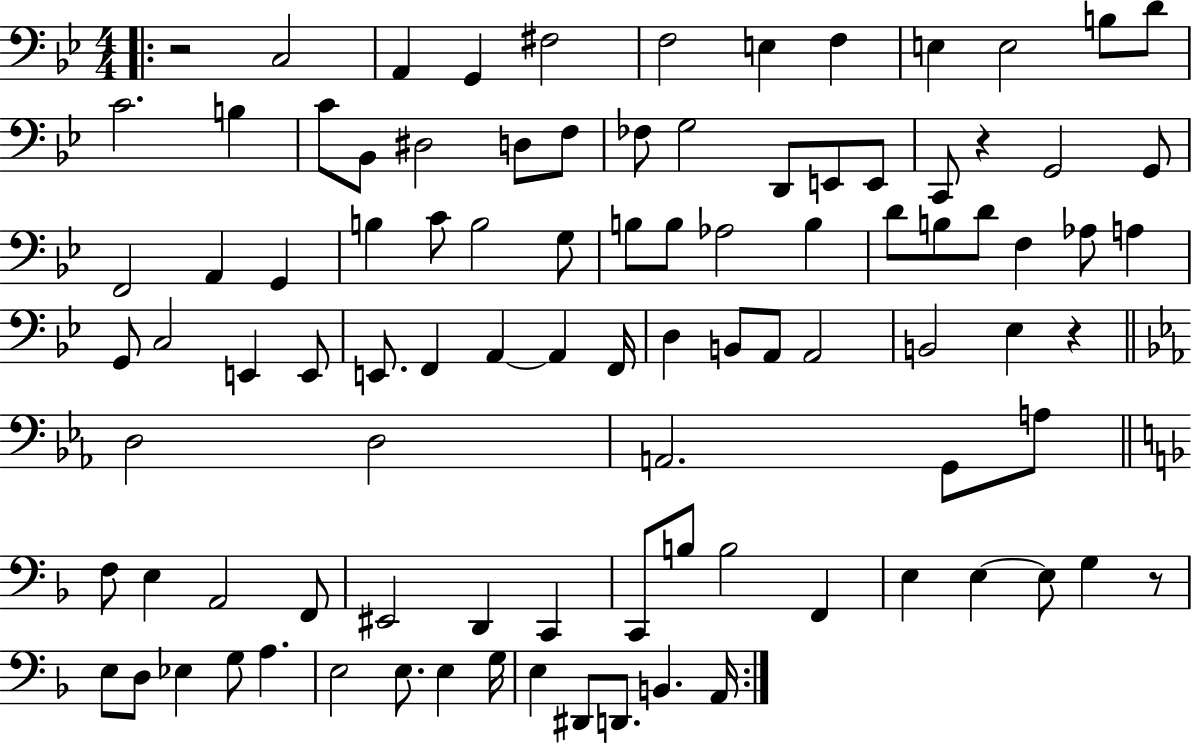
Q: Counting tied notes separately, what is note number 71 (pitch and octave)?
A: C2